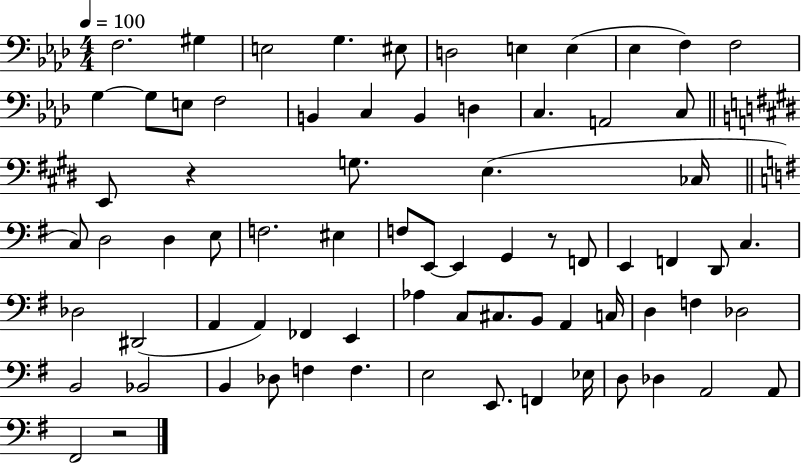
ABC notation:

X:1
T:
M:4/4
L:1/8
Q:1/4=100
K:Ab clef=bass
F,6 ^G,2 | =E,4 G,3 ^E, | =D,4 =E,2 (=E,2 | E,2 F,2) F,4 |
G,2- G, =E, F,4 | =B,,2 C,2 =B,,2 =D,2 | C,3 =A,,4 C, ||
K:E clef=bass
E,, z2 =G,3/2 (E,3 _C,/2 ||
K:G clef=bass
C,) D,4 D,2 E, | =F,6 ^E,2 | =F, E,,- E,,2 G,,2 z =F,, | E,,2 =F,,2 D,, C,3 |
_D,4 (^D,,4 | A,,2 A,,2) _F,,2 E,,2 | _A,2 C, ^C,3/2 B,, =A,,2 =C,/2 | D,2 =F,2 _D,4 |
B,,4 _B,,4 | B,,2 _D, =F,2 =F,3 | E,4 E,,3/2 =F,,2 _E,/2 | D, _D,2 A,,4 A,, |
F,,4 z4 |]